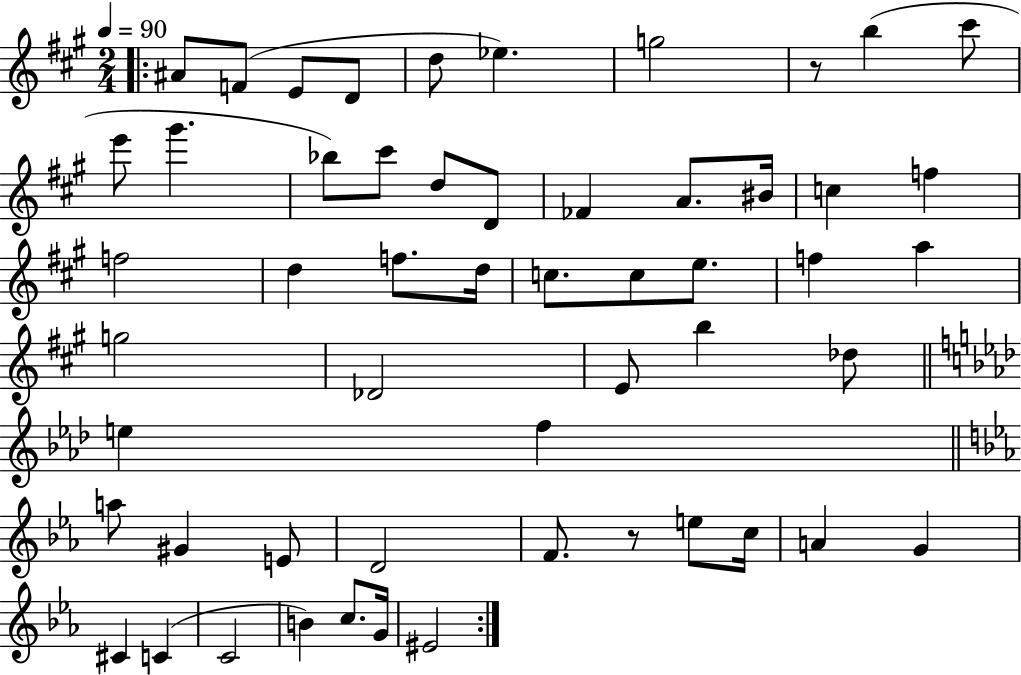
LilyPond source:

{
  \clef treble
  \numericTimeSignature
  \time 2/4
  \key a \major
  \tempo 4 = 90
  \repeat volta 2 { \bar ".|:" ais'8 f'8( e'8 d'8 | d''8 ees''4.) | g''2 | r8 b''4( cis'''8 | \break e'''8 gis'''4. | bes''8) cis'''8 d''8 d'8 | fes'4 a'8. bis'16 | c''4 f''4 | \break f''2 | d''4 f''8. d''16 | c''8. c''8 e''8. | f''4 a''4 | \break g''2 | des'2 | e'8 b''4 des''8 | \bar "||" \break \key f \minor e''4 f''4 | \bar "||" \break \key ees \major a''8 gis'4 e'8 | d'2 | f'8. r8 e''8 c''16 | a'4 g'4 | \break cis'4 c'4( | c'2 | b'4) c''8. g'16 | eis'2 | \break }
}